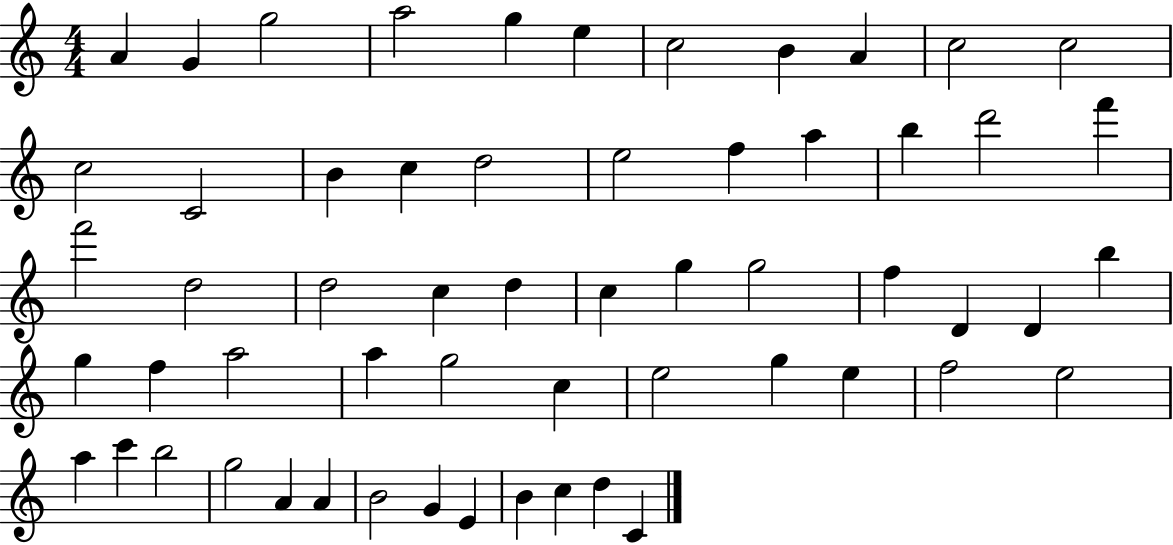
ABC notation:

X:1
T:
M:4/4
L:1/8
K:C
A2 G2 g4 | a4 g2 e2 | c4 B2 A2 | c4 c4 |
c4 C4 | B2 c2 d4 | e4 f2 a2 | b2 d'4 f'2 |
f'4 d4 | d4 c2 d2 | c2 g2 g4 | f2 D2 D2 b2 |
g2 f2 a4 | a2 g4 c2 | e4 g2 e2 | f4 e4 |
a2 c'2 b4 | g4 A2 A2 | B4 G2 E2 | B2 c2 d2 C2 |]